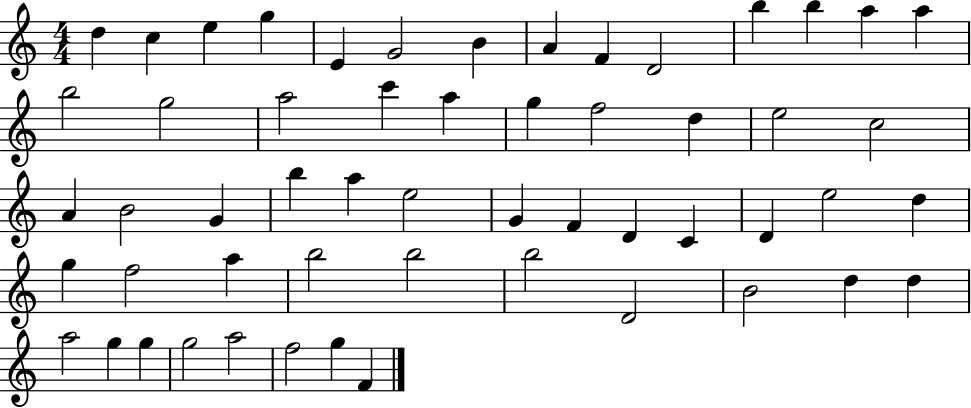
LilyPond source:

{
  \clef treble
  \numericTimeSignature
  \time 4/4
  \key c \major
  d''4 c''4 e''4 g''4 | e'4 g'2 b'4 | a'4 f'4 d'2 | b''4 b''4 a''4 a''4 | \break b''2 g''2 | a''2 c'''4 a''4 | g''4 f''2 d''4 | e''2 c''2 | \break a'4 b'2 g'4 | b''4 a''4 e''2 | g'4 f'4 d'4 c'4 | d'4 e''2 d''4 | \break g''4 f''2 a''4 | b''2 b''2 | b''2 d'2 | b'2 d''4 d''4 | \break a''2 g''4 g''4 | g''2 a''2 | f''2 g''4 f'4 | \bar "|."
}